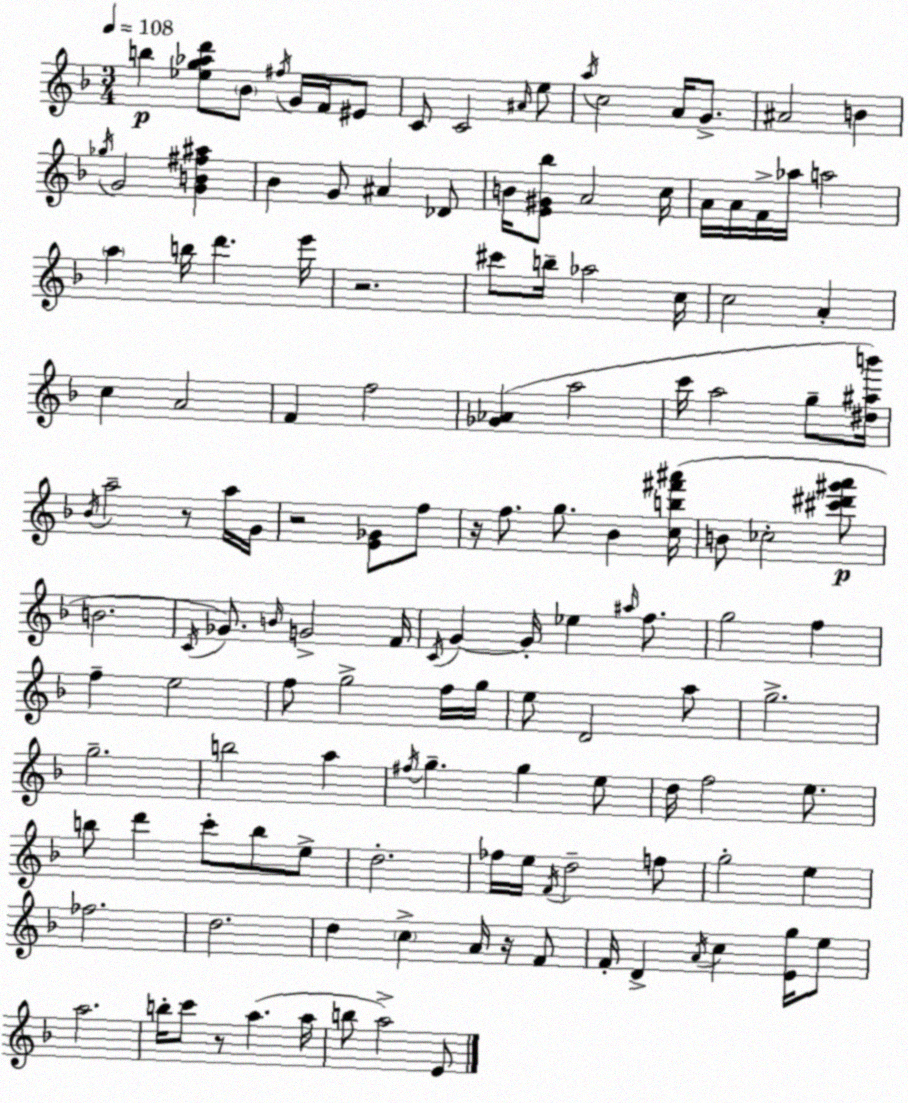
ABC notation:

X:1
T:
M:3/4
L:1/8
Q:1/4=108
K:Dm
!p!=b2 [_eg_ad'] _B {/^f/2} G/2 =F/2 ^E | C C4 {^A/2} e | {/a/2} c4 A/2 !accent!G3/2 | ^A4 =B2 |
{/_g/2} =G4 [=G=B^f^a]2 | B2 G ^A2 _D | =B/2 [E^G_b] A4 c/2 | A/2 A/2 !accent!F/2 _a/2 =a4 |
a2 =b/2 d'3 e'/2 | z6 | ^c' !tenuto!=b/2 _a4 =c/2 | c4 .A2 |
c2 A4 | F2 f4 | ([_G_A]2 =a4 | c'/2 a4 !tenuto!g [^d^a=b']/2) |
{/B/2} !tenuto!a4 z a/2 G/2 | z4 [E_G] f | z/2 f3/2 g3/2 B2 ([c=b^f'^a']/2 | =B ._c4 !p![^c'^d'^g'a'] |
=B6 | {/C/2} _G3/2) {=B/2} !accent!=G4 F/2 | {/C/2} G2- .G/2 _e2 {^a/2} f3/2 | g4 f2 |
!tenuto!f2 e4 | f !accent!g4 f/2 g/2 | e D4 a | !accent!g6 |
!tenuto!g6 | =b4 a2 | {/^f/2} !tenuto!g3 g2 e | d/2 f4 e3/2 |
=b d'2 .c' =b !accent!e | .d6 | _f/2 e/2 {/=F/2} !tenuto!d4 =f | .g4 e2 |
_f6 | d6 | d2 !accent!c2 A/2 z/2 F | .F/2 !accent!D2 {/A/2} c2 [Eg]/2 e |
a6 | .=b/2 c' z (a3 a/2 | =b !accent!a4) E |]